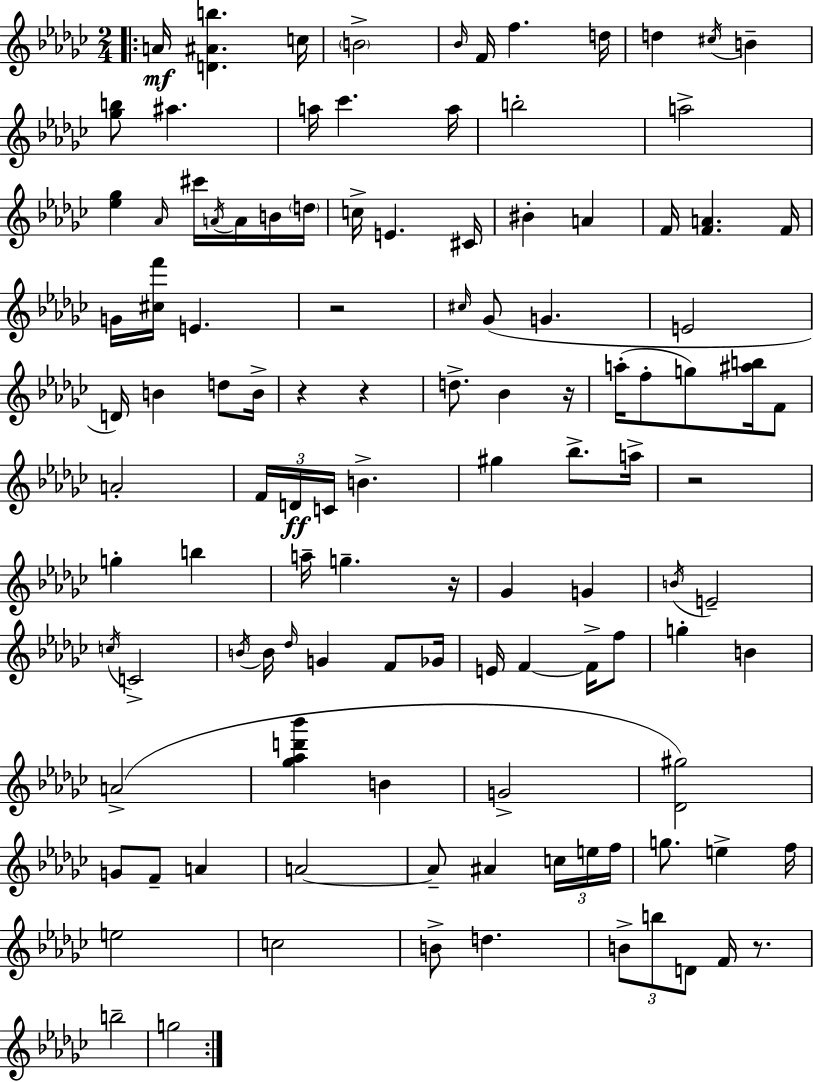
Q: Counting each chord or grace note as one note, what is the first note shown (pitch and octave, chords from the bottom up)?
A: A4